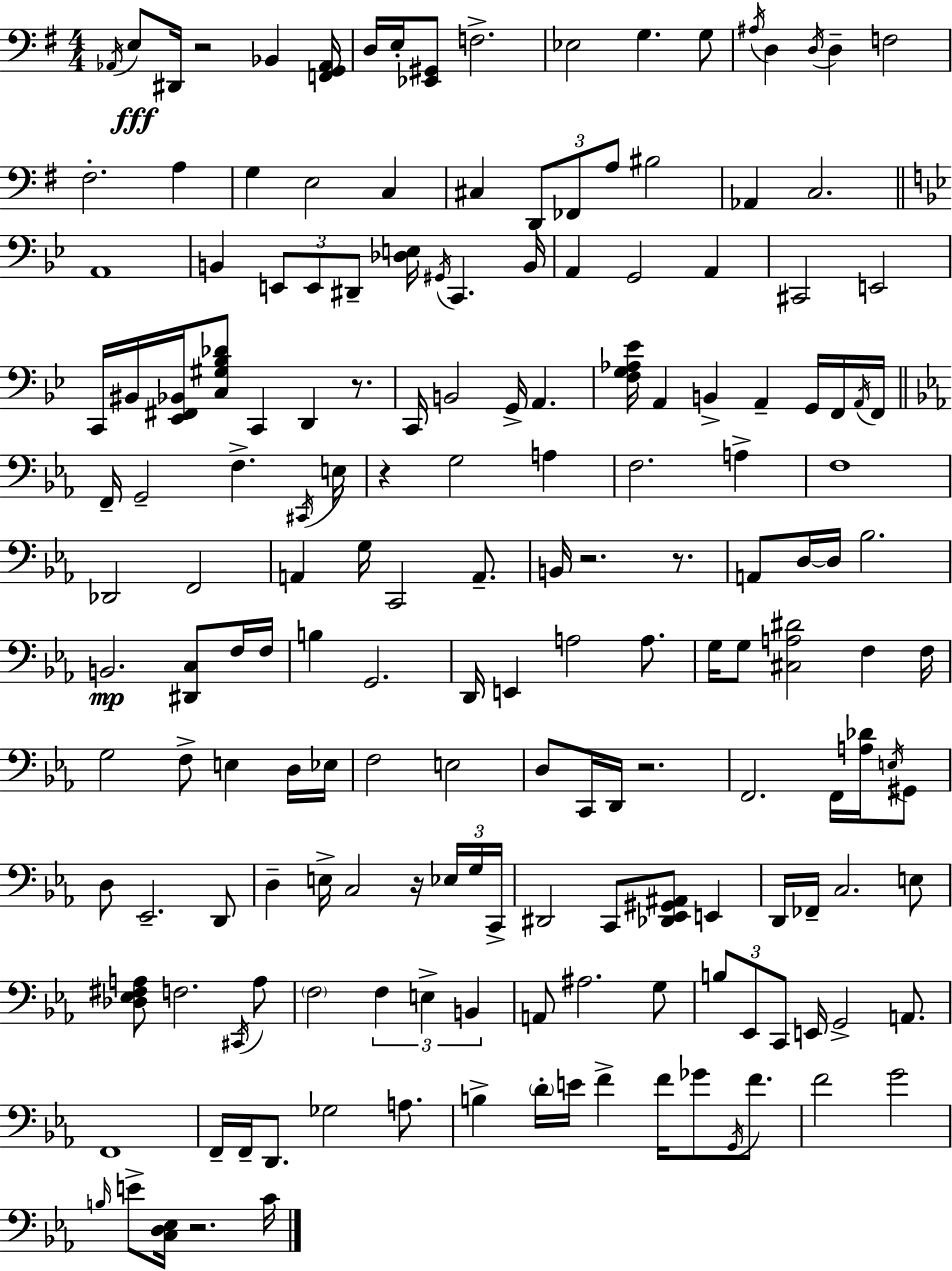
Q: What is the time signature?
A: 4/4